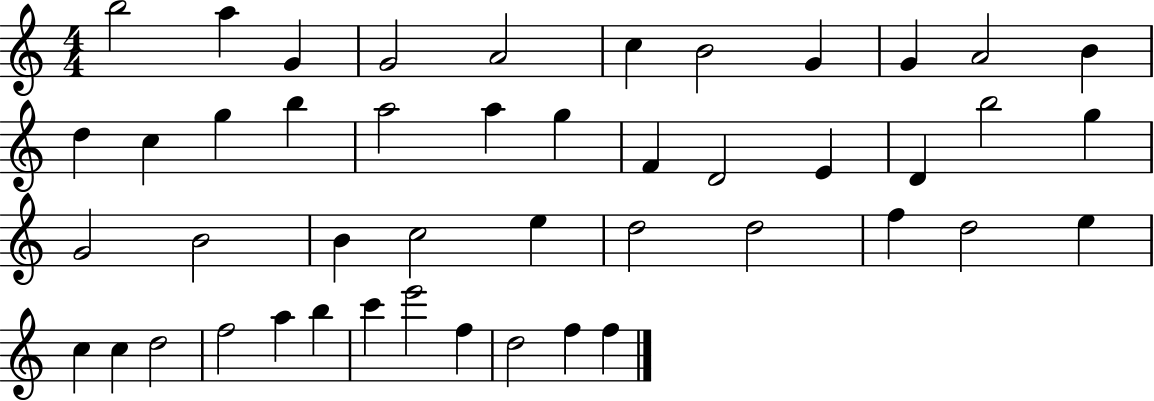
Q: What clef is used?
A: treble